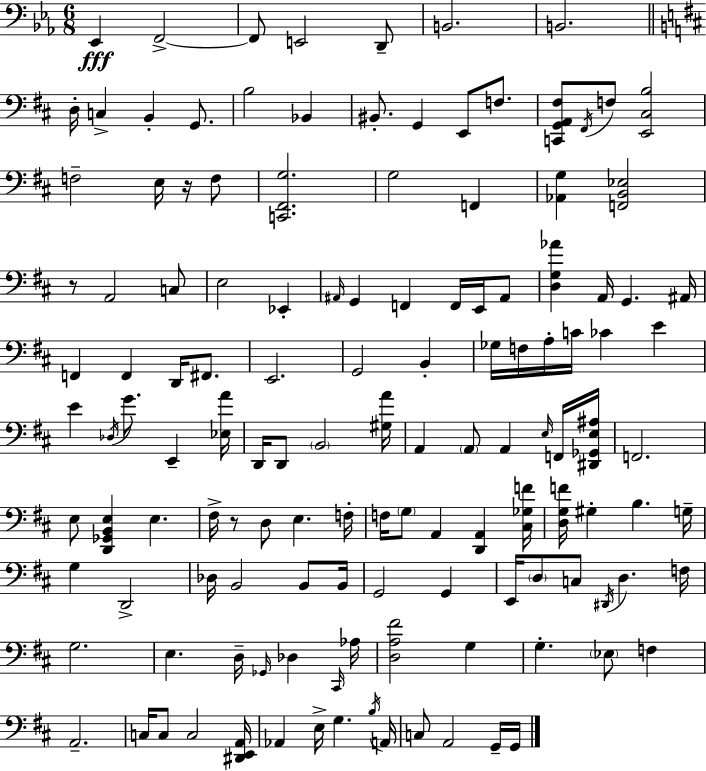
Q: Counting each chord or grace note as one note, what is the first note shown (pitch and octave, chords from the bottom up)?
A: Eb2